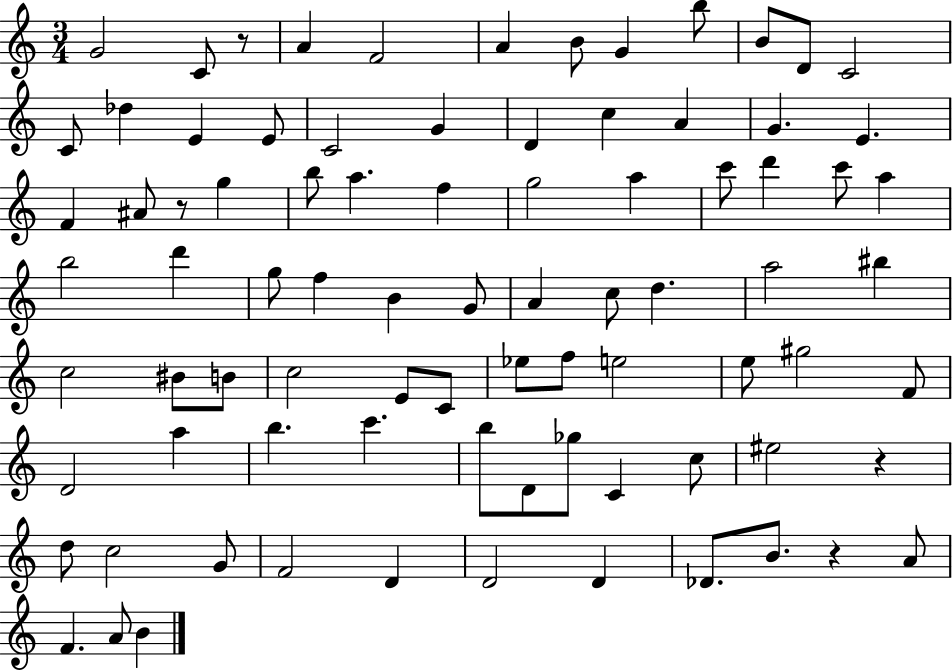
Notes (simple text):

G4/h C4/e R/e A4/q F4/h A4/q B4/e G4/q B5/e B4/e D4/e C4/h C4/e Db5/q E4/q E4/e C4/h G4/q D4/q C5/q A4/q G4/q. E4/q. F4/q A#4/e R/e G5/q B5/e A5/q. F5/q G5/h A5/q C6/e D6/q C6/e A5/q B5/h D6/q G5/e F5/q B4/q G4/e A4/q C5/e D5/q. A5/h B#5/q C5/h B#4/e B4/e C5/h E4/e C4/e Eb5/e F5/e E5/h E5/e G#5/h F4/e D4/h A5/q B5/q. C6/q. B5/e D4/e Gb5/e C4/q C5/e E#5/h R/q D5/e C5/h G4/e F4/h D4/q D4/h D4/q Db4/e. B4/e. R/q A4/e F4/q. A4/e B4/q